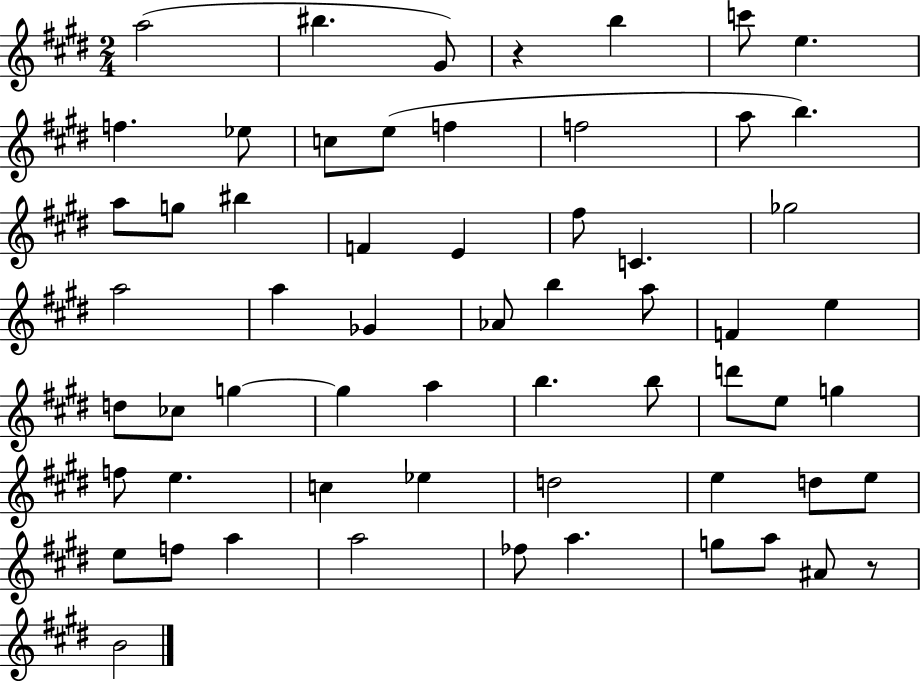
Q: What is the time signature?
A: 2/4